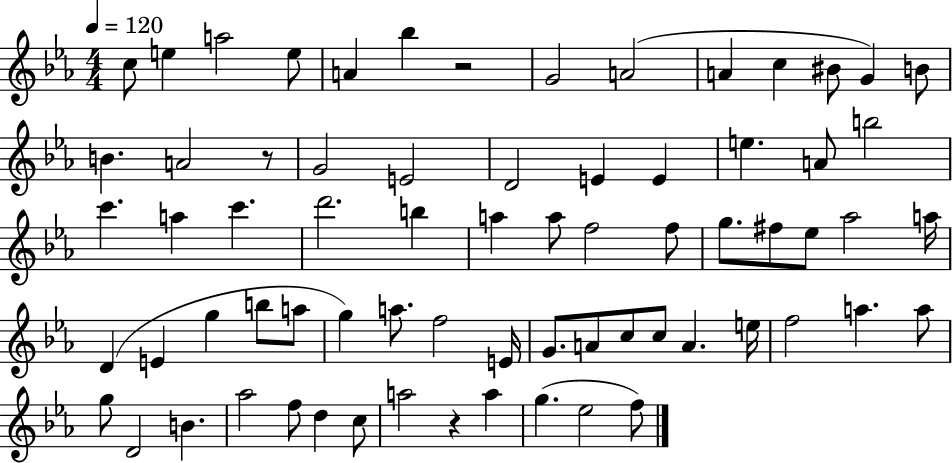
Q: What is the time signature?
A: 4/4